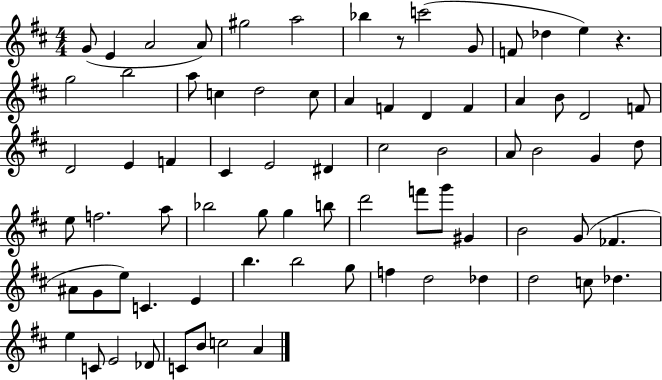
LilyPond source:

{
  \clef treble
  \numericTimeSignature
  \time 4/4
  \key d \major
  g'8( e'4 a'2 a'8) | gis''2 a''2 | bes''4 r8 c'''2( g'8 | f'8 des''4 e''4) r4. | \break g''2 b''2 | a''8 c''4 d''2 c''8 | a'4 f'4 d'4 f'4 | a'4 b'8 d'2 f'8 | \break d'2 e'4 f'4 | cis'4 e'2 dis'4 | cis''2 b'2 | a'8 b'2 g'4 d''8 | \break e''8 f''2. a''8 | bes''2 g''8 g''4 b''8 | d'''2 f'''8 g'''8 gis'4 | b'2 g'8( fes'4. | \break ais'8 g'8 e''8) c'4. e'4 | b''4. b''2 g''8 | f''4 d''2 des''4 | d''2 c''8 des''4. | \break e''4 c'8 e'2 des'8 | c'8 b'8 c''2 a'4 | \bar "|."
}